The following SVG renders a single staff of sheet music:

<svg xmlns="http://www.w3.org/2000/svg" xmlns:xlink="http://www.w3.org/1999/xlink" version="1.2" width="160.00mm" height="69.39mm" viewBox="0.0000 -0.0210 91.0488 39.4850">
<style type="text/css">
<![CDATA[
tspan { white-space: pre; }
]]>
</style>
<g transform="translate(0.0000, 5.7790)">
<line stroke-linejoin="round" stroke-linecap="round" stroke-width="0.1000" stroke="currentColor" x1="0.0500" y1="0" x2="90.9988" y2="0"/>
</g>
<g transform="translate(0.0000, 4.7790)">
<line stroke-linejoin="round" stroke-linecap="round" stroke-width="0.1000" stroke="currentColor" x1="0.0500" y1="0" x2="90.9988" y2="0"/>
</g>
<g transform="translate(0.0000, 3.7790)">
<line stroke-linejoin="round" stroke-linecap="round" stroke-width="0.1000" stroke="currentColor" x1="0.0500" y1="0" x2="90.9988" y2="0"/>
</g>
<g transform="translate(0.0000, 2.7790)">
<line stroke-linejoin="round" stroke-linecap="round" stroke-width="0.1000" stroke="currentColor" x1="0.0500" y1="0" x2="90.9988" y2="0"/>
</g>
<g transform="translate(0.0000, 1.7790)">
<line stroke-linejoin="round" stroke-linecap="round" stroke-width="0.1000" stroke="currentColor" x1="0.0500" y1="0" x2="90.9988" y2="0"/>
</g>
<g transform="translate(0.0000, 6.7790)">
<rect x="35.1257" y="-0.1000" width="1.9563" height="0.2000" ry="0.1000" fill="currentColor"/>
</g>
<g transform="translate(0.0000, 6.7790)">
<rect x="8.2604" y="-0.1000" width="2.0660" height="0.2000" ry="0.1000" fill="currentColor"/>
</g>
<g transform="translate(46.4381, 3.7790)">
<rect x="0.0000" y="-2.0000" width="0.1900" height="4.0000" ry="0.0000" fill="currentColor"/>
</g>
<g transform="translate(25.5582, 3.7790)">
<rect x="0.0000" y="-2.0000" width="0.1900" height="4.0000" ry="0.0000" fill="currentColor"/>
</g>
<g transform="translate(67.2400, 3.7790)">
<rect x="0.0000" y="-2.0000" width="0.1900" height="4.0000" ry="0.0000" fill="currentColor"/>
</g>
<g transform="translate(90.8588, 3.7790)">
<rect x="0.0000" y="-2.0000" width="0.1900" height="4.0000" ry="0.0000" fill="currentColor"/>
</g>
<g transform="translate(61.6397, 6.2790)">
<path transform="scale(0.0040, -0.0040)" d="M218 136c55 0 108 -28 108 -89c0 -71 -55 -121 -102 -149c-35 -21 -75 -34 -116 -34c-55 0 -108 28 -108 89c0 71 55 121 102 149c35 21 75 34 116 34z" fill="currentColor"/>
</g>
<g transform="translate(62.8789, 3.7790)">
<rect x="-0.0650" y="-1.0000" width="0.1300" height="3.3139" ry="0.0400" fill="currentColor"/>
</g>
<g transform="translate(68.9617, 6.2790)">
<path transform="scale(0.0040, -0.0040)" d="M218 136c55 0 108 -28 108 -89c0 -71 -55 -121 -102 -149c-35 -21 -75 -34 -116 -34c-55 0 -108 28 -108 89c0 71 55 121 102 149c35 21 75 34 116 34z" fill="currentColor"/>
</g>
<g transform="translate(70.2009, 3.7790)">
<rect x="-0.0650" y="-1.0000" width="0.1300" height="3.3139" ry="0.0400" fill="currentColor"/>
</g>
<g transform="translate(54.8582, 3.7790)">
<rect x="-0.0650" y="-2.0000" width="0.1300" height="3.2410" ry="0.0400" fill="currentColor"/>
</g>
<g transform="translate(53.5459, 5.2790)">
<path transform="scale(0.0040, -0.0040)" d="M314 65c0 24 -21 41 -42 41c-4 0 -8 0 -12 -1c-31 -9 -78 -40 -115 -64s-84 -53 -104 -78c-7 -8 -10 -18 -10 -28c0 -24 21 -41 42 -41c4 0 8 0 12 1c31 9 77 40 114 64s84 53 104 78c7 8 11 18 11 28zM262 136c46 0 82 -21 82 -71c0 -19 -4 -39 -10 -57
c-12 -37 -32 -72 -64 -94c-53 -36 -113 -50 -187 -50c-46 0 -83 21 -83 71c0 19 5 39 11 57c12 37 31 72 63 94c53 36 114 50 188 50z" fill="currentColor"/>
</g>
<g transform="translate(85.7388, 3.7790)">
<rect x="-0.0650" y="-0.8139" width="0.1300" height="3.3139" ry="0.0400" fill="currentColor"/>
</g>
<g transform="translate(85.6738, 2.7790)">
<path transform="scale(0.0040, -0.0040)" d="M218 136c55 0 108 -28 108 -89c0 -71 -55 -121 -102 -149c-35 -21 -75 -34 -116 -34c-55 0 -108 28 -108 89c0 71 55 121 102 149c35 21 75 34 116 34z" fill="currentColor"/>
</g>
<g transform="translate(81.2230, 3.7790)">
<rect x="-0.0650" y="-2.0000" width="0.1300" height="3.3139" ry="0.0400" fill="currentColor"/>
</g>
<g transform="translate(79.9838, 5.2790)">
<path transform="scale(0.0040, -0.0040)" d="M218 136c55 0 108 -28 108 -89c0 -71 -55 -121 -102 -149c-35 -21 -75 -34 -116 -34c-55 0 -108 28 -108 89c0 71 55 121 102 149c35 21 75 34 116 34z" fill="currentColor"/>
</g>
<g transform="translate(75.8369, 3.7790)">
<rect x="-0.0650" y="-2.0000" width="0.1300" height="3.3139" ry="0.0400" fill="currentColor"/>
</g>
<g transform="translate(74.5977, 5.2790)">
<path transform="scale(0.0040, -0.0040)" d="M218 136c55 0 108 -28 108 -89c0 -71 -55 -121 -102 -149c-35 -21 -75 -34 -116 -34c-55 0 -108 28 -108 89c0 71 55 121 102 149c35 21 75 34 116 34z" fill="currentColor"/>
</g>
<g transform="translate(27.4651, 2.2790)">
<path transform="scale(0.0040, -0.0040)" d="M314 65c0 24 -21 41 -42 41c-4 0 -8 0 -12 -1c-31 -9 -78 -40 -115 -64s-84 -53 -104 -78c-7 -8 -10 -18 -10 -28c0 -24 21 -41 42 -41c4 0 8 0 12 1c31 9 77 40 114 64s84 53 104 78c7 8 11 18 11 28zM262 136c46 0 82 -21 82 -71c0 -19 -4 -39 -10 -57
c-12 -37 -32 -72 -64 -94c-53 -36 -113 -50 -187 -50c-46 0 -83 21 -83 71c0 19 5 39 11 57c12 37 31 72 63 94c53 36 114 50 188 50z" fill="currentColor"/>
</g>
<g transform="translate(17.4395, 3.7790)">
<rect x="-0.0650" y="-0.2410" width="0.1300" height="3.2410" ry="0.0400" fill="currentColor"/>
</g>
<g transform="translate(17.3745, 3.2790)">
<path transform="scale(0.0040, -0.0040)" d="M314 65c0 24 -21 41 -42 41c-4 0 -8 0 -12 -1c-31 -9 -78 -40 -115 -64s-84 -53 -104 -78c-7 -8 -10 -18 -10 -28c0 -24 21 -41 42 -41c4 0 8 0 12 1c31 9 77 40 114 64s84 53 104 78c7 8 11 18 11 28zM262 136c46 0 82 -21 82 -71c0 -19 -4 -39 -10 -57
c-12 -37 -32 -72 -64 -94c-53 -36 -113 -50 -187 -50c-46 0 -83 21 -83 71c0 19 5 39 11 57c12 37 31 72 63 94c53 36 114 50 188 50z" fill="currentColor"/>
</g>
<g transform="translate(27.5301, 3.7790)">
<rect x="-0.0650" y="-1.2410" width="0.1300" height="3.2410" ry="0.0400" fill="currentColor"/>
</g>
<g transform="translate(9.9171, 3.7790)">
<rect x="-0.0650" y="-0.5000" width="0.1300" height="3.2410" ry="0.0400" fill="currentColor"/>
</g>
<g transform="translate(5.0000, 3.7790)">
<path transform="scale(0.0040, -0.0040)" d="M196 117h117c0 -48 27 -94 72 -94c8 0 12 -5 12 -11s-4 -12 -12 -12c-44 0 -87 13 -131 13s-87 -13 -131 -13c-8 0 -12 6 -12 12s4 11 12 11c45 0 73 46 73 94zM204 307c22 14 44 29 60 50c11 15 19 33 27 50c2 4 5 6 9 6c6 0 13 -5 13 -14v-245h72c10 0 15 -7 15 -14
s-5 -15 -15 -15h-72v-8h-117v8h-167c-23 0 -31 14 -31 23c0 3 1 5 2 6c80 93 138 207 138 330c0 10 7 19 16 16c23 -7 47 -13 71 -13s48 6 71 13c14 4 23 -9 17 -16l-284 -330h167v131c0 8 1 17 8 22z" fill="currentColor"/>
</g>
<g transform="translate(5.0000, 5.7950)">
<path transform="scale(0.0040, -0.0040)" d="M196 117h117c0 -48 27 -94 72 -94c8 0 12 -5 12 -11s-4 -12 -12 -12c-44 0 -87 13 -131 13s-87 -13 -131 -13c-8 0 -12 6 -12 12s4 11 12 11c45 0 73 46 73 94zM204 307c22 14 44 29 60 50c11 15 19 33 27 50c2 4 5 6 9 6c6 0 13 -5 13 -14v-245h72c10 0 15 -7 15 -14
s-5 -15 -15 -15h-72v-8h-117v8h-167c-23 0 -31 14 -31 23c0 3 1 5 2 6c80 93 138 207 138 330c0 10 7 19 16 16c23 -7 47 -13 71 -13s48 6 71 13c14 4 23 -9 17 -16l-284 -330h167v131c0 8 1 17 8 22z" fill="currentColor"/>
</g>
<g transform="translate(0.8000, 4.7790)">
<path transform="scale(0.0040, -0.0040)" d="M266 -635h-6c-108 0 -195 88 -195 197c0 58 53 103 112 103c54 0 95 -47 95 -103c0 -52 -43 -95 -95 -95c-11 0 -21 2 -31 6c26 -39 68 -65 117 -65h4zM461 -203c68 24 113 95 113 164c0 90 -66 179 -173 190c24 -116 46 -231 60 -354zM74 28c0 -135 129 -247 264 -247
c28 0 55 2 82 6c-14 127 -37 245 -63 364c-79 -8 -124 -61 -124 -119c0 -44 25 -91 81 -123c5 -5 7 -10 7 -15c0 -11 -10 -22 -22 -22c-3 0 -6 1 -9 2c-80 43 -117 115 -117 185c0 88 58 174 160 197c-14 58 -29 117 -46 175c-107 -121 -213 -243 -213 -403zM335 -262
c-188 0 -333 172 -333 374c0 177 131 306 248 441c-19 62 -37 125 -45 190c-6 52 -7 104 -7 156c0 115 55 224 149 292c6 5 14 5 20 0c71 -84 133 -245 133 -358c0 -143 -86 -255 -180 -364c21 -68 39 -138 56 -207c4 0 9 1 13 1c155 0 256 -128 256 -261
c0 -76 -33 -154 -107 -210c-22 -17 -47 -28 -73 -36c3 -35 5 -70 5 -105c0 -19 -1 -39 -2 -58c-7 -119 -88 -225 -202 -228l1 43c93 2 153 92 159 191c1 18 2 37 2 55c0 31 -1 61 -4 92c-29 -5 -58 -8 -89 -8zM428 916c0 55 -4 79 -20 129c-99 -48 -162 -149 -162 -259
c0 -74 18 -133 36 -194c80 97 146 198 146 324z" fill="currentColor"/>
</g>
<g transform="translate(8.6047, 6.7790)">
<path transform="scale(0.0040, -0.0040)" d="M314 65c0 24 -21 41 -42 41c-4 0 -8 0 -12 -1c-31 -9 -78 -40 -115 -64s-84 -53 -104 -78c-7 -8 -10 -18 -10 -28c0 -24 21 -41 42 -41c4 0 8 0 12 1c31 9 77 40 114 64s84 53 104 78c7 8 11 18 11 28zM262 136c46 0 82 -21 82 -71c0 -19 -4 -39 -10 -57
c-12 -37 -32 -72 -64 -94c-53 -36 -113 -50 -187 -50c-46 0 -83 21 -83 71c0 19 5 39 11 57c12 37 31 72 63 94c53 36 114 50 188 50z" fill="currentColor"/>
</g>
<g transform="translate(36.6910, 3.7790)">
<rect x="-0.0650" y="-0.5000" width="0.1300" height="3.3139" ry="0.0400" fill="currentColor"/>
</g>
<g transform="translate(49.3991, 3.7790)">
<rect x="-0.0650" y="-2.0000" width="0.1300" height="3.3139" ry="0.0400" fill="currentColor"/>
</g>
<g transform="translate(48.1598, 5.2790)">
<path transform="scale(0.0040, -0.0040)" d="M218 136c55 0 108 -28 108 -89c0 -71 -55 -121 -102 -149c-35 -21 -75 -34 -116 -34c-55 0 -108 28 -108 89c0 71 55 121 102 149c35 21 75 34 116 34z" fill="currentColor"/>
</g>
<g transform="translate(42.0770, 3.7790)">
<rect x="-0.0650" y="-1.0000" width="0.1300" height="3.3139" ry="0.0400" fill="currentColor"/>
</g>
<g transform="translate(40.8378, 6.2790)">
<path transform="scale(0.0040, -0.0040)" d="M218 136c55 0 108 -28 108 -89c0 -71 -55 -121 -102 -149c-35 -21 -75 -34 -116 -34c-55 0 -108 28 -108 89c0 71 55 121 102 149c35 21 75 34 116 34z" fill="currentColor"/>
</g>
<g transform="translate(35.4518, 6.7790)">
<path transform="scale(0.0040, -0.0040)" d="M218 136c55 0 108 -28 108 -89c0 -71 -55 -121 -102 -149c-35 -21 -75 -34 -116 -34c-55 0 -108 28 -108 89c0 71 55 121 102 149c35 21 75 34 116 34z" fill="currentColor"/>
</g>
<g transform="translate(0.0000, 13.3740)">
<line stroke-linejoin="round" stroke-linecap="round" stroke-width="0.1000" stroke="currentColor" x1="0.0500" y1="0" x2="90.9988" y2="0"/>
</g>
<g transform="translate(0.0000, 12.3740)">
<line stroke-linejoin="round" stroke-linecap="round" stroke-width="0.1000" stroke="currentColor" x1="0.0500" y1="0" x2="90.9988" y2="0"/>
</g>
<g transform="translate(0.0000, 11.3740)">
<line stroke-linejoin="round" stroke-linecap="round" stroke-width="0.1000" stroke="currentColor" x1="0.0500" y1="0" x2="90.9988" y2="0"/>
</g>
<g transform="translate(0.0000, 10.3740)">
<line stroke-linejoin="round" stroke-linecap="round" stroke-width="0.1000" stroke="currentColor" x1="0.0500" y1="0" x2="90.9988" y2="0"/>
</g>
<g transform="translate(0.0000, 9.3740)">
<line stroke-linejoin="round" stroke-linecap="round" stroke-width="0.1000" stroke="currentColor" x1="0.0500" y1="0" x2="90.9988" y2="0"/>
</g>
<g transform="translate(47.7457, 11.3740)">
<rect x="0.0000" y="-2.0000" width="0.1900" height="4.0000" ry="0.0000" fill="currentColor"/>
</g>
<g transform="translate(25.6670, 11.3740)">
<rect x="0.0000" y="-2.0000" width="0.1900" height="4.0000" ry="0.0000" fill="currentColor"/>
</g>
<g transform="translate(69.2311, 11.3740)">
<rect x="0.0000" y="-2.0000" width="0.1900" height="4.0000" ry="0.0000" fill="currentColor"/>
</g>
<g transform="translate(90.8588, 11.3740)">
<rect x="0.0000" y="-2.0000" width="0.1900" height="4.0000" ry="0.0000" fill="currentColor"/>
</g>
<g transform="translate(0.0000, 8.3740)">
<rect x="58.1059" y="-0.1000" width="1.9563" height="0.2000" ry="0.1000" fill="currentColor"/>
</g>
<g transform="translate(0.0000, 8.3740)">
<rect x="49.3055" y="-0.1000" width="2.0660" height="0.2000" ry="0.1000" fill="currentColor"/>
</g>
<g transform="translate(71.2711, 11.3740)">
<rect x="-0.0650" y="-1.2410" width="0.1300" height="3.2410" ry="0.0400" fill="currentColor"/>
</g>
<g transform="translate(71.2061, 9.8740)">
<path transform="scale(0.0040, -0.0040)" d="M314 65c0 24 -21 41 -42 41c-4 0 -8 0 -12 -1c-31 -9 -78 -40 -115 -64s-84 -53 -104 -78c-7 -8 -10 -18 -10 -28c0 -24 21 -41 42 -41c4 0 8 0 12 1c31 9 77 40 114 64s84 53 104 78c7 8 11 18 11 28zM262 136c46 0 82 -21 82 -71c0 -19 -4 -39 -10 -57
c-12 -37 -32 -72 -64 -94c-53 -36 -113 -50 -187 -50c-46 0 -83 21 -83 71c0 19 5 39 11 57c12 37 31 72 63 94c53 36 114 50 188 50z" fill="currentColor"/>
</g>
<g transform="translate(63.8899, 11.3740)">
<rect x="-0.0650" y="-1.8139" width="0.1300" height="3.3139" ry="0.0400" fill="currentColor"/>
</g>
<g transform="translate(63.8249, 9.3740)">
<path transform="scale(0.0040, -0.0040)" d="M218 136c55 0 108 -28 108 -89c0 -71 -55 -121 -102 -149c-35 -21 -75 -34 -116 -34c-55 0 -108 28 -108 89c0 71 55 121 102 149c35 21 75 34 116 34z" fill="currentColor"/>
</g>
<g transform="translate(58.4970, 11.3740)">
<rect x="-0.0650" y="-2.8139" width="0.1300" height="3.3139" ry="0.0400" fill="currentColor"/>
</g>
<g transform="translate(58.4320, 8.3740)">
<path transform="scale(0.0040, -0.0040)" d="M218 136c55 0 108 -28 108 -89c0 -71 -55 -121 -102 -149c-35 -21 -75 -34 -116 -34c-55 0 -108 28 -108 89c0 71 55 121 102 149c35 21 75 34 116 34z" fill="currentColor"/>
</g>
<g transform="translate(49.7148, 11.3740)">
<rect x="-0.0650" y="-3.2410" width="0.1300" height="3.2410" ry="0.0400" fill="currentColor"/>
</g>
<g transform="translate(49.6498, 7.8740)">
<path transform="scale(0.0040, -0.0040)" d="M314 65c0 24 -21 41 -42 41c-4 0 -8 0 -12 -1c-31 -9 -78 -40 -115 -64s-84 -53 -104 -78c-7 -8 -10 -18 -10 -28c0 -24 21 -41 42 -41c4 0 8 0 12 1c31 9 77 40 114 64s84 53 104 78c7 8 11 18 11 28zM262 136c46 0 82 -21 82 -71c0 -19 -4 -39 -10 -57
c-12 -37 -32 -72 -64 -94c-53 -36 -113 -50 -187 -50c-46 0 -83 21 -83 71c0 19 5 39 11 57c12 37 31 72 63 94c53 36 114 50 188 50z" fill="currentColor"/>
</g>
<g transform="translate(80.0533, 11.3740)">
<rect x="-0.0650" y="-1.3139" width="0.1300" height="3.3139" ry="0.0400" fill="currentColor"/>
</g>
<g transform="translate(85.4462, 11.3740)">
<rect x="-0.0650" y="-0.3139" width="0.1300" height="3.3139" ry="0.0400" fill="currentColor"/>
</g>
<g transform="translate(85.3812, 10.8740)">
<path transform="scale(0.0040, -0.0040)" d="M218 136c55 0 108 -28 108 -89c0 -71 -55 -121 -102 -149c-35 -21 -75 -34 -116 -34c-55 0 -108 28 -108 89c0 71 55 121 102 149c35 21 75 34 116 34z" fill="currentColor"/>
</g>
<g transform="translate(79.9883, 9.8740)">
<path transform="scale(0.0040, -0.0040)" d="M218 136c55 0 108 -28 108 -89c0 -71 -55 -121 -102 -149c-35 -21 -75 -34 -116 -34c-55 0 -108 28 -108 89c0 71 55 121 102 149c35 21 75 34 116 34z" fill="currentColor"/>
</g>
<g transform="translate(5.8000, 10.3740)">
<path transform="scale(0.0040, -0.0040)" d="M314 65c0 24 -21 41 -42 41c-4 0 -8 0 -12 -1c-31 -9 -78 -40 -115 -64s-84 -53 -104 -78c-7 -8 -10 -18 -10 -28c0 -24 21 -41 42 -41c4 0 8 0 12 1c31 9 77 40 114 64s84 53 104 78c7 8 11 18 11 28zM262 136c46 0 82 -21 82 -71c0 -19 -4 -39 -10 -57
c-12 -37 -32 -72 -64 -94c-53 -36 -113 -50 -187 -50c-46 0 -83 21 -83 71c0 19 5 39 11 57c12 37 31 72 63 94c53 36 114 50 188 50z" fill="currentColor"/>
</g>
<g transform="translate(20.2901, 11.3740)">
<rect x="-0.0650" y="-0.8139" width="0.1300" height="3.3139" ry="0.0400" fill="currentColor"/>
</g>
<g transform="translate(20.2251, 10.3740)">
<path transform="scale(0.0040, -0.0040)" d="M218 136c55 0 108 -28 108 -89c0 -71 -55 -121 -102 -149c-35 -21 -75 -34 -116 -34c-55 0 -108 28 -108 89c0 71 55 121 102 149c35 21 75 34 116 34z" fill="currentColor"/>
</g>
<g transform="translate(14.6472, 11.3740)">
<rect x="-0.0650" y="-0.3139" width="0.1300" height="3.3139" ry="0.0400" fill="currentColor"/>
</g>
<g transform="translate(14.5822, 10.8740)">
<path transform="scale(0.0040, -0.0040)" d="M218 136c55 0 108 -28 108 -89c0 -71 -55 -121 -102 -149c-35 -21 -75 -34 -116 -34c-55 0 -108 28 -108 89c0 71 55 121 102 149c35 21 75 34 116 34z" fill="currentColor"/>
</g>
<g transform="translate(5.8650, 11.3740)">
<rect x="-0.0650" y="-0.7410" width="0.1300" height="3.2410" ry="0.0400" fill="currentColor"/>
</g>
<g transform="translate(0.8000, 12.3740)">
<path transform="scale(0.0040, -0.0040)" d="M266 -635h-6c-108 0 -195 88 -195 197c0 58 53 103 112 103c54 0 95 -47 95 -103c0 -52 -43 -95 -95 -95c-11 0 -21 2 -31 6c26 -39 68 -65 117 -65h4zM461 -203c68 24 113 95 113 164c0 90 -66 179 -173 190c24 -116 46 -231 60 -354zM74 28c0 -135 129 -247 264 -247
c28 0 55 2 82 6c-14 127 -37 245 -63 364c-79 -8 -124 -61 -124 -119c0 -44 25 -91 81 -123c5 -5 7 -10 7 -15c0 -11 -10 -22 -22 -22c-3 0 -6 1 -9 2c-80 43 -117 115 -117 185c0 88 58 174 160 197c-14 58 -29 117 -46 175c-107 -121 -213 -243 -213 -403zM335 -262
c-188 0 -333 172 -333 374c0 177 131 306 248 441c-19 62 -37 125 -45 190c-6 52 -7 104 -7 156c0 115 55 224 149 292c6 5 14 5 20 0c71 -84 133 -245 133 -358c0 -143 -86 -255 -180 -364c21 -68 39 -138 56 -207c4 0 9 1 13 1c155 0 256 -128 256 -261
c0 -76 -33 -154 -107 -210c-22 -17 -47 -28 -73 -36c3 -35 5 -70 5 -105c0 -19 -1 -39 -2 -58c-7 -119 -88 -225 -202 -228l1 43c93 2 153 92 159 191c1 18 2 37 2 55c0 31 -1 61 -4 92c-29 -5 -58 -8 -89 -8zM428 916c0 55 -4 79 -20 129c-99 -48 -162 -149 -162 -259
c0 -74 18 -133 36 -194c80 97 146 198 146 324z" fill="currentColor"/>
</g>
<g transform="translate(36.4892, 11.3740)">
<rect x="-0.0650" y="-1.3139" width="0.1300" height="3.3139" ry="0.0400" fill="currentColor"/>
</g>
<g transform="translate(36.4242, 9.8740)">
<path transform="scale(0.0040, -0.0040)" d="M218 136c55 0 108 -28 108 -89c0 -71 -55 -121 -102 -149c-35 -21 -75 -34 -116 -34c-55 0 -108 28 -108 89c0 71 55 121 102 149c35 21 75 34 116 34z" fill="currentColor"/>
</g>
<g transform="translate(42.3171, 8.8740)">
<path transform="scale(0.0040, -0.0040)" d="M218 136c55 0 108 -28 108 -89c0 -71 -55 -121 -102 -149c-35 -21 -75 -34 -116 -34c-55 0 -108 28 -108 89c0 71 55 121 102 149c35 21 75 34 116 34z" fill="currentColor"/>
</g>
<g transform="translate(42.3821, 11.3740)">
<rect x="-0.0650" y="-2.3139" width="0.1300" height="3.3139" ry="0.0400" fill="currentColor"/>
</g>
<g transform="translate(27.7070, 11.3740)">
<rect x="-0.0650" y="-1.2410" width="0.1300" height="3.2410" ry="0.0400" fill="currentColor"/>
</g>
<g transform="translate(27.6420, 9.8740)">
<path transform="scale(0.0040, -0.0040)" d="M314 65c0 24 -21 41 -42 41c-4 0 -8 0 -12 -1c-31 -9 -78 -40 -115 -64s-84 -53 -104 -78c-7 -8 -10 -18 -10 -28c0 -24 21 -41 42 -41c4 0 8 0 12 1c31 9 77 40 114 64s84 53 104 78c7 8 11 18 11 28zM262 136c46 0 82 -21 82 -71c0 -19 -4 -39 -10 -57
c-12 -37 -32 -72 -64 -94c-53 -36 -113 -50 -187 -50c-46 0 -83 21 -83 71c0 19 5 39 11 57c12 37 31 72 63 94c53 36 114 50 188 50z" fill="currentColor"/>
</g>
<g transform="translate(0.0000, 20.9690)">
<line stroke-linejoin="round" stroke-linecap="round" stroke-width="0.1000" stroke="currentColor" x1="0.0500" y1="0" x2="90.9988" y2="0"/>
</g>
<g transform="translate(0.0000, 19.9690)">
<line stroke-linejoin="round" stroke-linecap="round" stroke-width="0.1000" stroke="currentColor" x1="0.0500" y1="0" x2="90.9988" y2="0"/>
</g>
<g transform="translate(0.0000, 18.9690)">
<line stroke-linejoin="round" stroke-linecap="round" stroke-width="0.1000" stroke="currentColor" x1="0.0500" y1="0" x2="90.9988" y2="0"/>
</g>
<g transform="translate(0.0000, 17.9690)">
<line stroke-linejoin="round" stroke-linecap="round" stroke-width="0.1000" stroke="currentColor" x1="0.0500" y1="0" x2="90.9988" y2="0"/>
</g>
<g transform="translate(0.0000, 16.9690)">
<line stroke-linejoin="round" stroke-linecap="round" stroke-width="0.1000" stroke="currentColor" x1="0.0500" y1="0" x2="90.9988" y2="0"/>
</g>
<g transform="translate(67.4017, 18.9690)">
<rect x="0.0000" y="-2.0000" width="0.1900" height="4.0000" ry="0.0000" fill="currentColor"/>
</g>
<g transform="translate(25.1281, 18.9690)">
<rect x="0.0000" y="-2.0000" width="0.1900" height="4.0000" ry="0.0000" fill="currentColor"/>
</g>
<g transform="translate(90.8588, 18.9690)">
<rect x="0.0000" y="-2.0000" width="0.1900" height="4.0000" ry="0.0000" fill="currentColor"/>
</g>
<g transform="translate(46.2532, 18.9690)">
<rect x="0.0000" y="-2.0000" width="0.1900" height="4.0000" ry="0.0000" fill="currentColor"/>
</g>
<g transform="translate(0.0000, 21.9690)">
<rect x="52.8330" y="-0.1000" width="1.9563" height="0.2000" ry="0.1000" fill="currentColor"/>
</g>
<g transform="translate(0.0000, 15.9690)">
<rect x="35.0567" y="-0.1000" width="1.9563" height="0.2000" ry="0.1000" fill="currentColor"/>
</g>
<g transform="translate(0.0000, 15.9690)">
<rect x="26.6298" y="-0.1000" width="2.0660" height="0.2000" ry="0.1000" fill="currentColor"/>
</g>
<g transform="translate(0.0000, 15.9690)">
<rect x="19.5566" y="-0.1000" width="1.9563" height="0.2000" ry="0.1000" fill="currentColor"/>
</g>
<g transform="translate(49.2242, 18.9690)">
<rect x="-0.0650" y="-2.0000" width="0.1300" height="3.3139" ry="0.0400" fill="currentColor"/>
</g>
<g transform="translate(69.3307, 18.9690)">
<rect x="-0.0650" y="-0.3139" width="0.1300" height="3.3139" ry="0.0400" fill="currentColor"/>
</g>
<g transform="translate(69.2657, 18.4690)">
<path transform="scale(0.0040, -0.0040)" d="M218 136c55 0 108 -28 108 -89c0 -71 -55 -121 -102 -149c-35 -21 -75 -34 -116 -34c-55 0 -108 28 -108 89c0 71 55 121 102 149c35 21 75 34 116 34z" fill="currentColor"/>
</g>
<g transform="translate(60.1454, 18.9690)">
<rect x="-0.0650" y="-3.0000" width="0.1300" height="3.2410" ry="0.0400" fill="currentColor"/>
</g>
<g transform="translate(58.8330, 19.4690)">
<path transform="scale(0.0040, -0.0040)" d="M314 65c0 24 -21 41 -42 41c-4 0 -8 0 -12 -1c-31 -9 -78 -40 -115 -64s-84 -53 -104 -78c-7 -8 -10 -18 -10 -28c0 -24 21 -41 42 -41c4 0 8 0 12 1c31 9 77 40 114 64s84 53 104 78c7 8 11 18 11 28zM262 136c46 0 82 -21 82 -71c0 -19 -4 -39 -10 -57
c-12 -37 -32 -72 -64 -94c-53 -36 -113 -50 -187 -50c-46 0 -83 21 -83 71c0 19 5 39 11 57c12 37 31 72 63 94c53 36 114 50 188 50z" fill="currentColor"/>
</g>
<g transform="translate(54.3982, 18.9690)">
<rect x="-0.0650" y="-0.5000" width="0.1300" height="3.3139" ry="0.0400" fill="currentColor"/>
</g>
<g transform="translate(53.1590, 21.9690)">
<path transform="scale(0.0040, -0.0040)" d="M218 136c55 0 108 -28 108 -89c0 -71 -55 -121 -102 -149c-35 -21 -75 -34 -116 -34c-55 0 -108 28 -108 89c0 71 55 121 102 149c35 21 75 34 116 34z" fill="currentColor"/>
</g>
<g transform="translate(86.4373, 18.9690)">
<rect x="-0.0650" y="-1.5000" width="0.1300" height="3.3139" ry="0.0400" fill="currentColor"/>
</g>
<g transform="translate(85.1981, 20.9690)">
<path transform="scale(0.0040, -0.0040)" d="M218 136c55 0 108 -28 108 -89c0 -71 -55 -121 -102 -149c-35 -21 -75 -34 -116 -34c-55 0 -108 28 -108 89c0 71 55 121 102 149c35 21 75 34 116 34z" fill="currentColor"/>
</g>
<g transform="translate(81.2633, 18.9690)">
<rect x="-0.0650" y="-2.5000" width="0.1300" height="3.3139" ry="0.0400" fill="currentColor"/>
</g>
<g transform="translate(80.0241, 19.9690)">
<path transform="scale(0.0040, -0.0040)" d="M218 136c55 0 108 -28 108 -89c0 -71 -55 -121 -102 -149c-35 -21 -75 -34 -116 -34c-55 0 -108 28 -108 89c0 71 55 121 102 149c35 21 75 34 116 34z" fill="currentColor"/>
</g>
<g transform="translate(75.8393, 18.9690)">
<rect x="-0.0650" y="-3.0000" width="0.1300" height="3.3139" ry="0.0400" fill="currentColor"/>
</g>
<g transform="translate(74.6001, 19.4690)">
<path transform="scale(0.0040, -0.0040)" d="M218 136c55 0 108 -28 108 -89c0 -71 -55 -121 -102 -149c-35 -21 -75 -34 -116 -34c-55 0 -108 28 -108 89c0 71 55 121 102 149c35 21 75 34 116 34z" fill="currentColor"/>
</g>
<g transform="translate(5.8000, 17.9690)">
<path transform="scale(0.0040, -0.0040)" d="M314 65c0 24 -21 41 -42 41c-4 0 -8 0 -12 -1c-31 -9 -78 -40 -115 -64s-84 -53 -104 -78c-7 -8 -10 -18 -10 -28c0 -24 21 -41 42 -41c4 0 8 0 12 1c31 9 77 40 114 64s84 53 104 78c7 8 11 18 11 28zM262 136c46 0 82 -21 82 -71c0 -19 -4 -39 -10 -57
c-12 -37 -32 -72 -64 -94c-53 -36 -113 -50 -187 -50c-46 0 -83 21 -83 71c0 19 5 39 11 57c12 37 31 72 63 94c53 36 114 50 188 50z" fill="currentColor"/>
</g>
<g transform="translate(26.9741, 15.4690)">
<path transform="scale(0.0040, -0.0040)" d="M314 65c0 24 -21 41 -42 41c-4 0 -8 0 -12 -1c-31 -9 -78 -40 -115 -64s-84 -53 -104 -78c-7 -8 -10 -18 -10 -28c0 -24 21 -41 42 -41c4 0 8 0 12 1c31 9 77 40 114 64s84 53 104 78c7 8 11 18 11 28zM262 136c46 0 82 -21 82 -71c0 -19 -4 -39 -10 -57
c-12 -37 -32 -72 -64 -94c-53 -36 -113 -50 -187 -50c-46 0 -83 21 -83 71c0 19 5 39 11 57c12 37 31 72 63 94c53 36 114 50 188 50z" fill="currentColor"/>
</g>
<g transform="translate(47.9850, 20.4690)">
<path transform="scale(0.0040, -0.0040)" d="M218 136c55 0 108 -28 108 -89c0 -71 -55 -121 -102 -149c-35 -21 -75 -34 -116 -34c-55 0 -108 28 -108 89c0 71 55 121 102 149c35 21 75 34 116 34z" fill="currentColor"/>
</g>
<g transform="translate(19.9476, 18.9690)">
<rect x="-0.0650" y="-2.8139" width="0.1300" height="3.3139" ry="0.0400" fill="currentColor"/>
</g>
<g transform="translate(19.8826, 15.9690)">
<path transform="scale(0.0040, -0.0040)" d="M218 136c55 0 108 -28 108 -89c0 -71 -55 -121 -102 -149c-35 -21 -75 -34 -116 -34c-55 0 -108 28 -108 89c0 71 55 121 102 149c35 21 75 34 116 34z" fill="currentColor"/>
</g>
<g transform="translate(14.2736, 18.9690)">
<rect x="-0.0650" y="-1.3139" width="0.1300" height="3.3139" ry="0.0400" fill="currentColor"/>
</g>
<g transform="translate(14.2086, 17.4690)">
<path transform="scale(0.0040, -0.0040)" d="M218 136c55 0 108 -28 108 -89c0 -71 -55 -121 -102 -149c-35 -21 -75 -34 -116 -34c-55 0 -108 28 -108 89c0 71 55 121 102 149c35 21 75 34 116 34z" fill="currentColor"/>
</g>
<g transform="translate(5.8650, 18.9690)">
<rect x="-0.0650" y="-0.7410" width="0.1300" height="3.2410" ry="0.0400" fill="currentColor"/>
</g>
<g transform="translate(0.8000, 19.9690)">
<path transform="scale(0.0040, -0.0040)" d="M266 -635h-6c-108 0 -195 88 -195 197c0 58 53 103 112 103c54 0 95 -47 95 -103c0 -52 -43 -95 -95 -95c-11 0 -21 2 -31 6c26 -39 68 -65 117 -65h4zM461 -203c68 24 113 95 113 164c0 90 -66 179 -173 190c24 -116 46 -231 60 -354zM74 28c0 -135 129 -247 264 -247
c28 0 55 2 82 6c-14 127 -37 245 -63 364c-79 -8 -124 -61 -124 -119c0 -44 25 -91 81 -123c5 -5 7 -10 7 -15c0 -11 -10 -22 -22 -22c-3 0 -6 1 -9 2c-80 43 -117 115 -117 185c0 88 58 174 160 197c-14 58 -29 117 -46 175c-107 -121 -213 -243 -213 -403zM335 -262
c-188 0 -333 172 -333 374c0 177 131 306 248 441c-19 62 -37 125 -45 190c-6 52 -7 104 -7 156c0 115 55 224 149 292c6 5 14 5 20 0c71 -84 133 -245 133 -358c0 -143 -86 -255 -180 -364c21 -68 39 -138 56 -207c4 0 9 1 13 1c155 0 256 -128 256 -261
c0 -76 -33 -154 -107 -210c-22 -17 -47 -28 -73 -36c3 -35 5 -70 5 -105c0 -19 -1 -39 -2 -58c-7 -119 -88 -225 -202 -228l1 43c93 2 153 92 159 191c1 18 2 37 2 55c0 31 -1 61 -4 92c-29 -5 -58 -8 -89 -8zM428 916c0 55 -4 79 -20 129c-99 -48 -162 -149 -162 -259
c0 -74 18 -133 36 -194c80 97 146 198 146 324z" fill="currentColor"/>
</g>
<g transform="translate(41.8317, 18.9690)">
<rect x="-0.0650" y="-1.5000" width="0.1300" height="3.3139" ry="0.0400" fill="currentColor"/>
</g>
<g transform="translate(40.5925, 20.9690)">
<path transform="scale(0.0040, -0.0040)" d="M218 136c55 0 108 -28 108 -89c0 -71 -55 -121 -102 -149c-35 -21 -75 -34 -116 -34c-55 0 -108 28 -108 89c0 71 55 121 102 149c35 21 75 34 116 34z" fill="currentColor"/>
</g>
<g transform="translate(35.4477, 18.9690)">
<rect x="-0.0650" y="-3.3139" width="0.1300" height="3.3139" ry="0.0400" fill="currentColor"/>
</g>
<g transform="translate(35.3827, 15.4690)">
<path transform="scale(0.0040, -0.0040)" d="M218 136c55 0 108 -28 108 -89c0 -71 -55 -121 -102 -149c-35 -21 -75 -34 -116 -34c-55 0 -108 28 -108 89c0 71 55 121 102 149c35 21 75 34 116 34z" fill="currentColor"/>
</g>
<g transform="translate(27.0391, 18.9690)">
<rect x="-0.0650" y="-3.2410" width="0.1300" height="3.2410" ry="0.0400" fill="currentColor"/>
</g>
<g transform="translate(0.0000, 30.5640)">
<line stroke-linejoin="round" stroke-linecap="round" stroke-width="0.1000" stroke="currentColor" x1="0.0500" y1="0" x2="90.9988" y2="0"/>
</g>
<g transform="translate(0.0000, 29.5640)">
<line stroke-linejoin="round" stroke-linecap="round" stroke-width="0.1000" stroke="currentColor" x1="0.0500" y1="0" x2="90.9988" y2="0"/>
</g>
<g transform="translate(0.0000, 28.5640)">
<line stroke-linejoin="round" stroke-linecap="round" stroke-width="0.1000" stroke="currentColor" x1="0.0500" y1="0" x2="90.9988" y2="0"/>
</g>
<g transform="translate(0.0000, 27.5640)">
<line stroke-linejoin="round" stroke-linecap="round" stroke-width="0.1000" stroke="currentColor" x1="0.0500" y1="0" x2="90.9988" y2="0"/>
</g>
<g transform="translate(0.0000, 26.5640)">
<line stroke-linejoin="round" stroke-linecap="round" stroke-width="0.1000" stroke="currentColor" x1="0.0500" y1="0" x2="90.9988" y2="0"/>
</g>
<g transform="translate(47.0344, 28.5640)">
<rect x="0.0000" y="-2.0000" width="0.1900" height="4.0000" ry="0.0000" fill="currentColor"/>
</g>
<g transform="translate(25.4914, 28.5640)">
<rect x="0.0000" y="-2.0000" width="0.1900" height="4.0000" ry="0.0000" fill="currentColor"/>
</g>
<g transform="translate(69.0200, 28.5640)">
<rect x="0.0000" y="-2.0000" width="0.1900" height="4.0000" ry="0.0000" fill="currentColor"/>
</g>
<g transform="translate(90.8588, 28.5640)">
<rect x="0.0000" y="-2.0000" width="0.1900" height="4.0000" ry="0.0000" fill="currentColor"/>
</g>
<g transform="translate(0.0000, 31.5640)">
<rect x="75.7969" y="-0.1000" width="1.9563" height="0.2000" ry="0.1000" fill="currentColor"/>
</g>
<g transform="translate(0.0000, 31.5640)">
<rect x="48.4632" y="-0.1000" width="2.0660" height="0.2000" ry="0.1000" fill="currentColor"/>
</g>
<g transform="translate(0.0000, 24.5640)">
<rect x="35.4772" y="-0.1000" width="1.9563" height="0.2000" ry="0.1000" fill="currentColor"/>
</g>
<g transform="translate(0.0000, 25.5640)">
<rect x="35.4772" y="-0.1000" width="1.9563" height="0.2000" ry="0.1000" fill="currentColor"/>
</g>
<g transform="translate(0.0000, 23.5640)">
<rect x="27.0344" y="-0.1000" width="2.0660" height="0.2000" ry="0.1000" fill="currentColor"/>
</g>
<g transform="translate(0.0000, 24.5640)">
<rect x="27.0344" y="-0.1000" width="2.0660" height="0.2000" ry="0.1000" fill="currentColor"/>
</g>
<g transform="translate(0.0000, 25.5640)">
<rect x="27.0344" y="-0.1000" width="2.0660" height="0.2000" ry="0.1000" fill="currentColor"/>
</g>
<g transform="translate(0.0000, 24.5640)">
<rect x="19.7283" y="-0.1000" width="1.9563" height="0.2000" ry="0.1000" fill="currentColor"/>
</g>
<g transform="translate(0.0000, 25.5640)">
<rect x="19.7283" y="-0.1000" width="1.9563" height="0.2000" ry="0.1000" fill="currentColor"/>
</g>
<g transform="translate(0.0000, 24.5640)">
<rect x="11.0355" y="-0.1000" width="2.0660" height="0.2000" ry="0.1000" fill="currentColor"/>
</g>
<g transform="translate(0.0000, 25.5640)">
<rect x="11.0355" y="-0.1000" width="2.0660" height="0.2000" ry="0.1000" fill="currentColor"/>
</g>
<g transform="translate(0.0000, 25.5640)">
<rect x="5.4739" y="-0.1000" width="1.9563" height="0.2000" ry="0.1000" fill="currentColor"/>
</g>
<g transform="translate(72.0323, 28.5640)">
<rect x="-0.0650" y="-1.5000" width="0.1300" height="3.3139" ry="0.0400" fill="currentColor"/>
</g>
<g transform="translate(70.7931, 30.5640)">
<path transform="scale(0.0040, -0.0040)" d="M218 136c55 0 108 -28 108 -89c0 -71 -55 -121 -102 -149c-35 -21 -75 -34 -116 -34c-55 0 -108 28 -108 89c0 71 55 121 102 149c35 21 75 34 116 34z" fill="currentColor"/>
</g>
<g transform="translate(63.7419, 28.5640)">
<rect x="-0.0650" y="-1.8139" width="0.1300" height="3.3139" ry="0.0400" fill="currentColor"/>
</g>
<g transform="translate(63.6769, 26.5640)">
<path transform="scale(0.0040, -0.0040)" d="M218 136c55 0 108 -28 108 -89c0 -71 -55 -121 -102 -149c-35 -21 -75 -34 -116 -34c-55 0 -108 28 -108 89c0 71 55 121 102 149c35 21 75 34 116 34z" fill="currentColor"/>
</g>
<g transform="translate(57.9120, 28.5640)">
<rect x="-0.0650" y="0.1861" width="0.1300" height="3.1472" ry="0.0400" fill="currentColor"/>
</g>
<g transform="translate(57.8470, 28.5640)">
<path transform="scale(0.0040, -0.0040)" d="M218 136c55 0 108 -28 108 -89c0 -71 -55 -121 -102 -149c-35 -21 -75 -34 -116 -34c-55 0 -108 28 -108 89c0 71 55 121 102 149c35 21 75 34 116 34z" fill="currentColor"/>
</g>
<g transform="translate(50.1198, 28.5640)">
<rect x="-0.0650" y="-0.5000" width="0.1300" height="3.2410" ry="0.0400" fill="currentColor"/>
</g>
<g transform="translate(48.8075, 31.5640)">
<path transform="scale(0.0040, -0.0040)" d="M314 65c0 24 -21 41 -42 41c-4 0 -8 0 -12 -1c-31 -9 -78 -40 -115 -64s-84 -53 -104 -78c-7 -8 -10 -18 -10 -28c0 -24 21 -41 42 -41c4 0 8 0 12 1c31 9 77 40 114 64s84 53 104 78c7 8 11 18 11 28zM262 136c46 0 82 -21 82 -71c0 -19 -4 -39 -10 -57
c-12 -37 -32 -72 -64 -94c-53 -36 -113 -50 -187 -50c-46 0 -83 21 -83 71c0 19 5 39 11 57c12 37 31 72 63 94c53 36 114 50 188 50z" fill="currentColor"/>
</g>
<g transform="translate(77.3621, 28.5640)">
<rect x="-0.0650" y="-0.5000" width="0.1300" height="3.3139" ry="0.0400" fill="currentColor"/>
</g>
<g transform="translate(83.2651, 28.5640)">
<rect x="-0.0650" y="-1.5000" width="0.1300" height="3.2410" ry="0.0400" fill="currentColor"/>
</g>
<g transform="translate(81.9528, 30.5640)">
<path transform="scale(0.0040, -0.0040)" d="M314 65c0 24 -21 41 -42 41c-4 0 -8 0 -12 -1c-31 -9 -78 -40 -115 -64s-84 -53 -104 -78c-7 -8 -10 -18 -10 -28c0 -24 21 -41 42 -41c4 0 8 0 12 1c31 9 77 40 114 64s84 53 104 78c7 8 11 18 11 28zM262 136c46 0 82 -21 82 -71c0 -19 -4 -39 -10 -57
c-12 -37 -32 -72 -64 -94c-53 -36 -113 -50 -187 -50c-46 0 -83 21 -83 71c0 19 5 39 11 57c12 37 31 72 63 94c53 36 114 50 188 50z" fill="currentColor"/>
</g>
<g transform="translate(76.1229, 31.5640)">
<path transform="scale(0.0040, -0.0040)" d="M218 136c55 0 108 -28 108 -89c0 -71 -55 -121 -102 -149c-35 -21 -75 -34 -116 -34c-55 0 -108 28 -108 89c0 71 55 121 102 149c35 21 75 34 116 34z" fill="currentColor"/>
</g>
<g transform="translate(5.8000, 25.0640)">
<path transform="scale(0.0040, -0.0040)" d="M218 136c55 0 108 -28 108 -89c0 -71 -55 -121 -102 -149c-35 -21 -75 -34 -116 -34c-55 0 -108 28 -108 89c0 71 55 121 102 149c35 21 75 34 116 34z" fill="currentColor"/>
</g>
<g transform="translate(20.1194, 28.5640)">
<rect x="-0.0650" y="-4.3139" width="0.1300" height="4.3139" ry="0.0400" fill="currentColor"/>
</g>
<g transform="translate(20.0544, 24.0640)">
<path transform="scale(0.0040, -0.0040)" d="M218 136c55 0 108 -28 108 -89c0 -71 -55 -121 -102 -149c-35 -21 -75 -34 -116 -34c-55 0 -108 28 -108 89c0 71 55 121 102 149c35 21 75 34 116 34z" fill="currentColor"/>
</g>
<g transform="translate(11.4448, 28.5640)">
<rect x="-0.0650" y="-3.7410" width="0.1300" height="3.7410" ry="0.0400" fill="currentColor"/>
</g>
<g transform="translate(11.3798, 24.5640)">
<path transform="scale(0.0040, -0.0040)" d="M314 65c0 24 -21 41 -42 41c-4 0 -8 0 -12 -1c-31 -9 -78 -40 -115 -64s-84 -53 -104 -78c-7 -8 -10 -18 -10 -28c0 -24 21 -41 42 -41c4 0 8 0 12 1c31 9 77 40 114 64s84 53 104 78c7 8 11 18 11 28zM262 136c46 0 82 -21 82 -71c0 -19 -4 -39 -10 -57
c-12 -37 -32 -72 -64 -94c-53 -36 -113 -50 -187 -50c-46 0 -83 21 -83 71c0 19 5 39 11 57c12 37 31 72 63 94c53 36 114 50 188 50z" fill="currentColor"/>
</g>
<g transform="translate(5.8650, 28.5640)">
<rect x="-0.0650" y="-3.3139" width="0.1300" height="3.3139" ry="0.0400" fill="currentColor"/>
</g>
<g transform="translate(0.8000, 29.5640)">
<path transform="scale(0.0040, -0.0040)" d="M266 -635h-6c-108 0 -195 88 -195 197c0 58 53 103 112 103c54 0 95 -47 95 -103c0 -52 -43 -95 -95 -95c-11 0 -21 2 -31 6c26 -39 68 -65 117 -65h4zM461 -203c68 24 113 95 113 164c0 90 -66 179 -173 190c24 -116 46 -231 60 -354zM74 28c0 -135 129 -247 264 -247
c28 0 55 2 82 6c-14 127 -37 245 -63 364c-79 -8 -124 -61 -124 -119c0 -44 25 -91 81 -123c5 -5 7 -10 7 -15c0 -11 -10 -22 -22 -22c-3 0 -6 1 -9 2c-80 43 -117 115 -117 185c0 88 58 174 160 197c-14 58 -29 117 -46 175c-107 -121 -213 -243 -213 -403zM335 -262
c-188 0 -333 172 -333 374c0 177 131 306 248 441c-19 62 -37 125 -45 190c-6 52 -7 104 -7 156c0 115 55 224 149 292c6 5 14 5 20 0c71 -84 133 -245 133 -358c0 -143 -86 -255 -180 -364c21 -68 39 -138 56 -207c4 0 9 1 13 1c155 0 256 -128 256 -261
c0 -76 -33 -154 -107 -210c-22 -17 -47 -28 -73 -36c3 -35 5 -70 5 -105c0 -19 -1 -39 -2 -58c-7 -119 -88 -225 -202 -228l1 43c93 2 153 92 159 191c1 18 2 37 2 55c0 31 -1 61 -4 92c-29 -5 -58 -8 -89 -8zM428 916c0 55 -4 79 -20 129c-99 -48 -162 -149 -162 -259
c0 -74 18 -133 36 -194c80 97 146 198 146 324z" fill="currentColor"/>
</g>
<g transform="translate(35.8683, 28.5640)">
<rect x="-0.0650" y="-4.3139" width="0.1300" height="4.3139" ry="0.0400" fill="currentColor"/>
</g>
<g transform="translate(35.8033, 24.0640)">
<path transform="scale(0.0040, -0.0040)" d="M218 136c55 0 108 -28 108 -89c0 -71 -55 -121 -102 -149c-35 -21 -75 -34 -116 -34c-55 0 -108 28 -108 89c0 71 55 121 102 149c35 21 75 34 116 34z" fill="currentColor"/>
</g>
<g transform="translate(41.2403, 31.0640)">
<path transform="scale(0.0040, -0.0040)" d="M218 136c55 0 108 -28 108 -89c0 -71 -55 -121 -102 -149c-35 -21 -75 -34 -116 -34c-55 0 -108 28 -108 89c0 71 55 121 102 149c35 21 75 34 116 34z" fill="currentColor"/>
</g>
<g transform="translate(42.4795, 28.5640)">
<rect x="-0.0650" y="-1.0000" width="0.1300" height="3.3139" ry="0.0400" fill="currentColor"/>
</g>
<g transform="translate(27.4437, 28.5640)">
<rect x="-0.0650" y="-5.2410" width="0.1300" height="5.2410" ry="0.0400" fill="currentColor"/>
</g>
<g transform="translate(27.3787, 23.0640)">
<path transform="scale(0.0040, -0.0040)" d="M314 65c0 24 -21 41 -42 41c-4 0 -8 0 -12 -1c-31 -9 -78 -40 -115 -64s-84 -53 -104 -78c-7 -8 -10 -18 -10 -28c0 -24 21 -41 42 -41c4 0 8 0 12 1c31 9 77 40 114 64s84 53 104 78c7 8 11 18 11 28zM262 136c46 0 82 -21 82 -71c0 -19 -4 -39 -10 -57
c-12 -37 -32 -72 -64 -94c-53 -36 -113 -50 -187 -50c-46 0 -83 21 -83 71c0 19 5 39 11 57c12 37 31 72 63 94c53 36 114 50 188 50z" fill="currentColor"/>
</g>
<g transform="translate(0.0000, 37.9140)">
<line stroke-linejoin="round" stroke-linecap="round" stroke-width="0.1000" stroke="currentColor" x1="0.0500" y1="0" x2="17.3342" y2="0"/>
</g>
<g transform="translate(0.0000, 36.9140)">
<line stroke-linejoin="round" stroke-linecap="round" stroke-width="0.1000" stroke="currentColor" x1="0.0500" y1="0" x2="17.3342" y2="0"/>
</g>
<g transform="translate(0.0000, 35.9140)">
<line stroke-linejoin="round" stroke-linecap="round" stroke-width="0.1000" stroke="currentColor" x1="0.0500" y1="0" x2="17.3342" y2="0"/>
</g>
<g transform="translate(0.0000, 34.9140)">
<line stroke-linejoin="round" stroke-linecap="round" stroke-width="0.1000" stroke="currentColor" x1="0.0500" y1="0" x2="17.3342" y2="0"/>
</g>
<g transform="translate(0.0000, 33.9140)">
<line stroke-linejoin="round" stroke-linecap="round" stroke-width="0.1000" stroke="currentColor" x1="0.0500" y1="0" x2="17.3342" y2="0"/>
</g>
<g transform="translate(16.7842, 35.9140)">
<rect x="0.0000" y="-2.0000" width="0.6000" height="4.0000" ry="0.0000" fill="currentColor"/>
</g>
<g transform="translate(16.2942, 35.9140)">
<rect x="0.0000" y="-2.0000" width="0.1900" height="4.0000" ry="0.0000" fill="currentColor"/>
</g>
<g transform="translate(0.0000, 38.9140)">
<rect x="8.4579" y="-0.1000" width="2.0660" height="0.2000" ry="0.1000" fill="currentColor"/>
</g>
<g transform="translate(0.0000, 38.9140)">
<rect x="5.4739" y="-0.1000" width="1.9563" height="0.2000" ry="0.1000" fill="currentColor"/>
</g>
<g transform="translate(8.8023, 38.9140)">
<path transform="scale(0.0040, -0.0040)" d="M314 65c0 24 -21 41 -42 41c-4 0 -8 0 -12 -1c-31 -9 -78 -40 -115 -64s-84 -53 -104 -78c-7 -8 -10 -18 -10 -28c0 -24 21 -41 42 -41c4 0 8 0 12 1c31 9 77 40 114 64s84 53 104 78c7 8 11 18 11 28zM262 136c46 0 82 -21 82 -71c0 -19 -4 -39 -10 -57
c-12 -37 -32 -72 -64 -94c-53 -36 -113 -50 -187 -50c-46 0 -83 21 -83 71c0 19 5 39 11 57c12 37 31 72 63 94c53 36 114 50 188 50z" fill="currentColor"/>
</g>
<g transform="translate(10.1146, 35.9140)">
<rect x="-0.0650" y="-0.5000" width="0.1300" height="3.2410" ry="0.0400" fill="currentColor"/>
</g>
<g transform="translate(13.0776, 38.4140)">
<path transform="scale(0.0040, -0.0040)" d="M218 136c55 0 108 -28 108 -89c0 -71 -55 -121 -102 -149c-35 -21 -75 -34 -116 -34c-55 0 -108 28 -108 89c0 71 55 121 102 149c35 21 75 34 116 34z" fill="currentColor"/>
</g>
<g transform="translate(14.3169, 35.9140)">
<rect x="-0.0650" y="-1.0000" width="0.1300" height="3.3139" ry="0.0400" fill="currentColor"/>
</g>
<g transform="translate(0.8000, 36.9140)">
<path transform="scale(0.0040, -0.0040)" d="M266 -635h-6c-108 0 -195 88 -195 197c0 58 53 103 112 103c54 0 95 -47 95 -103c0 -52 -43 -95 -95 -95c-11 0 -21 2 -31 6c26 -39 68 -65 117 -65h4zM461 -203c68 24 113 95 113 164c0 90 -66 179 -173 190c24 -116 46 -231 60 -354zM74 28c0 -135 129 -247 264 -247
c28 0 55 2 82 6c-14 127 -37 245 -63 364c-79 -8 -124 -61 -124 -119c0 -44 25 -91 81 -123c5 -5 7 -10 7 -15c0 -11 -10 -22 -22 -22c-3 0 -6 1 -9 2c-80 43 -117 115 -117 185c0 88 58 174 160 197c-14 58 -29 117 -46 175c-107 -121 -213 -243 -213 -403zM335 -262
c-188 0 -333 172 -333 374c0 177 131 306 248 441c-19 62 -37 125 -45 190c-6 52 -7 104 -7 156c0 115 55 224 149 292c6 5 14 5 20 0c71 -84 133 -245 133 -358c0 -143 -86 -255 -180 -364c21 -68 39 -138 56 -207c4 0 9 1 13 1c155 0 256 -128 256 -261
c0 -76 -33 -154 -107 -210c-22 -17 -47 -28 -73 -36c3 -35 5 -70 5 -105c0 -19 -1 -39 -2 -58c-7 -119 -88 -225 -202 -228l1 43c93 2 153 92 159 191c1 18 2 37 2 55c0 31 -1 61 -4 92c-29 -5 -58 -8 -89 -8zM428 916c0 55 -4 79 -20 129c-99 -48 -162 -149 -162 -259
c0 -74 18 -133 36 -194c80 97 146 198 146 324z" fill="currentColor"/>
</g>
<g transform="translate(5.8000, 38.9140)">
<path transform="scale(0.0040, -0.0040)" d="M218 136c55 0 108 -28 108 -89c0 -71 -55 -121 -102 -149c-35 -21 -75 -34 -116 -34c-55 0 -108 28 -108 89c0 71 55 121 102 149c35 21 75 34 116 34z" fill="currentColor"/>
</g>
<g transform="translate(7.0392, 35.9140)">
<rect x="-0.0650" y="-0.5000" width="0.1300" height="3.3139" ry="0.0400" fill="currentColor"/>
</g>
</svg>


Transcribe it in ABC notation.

X:1
T:
M:4/4
L:1/8
K:C
C4 c4 | e4 C2 D2 | F2 F4 D2 | D2 F2 F2 d2 |
d4 c2 d2 | e4 e2 g2 | b4 a2 f2 | e4 e2 c2 |
d4 e2 a2 | b4 b2 E2 | F2 C2 A4 | c2 A2 G2 E2 |
b2 c'4 d'2 | f'4 d'2 D2 | C4 B2 f2 | E2 C2 E4 |
C2 C4 D2 |]